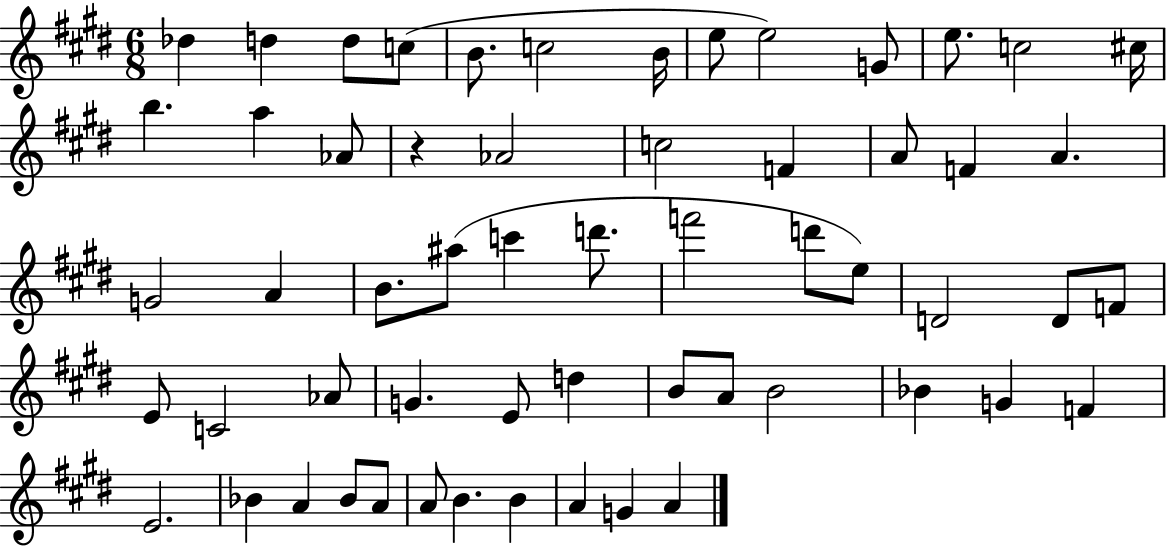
{
  \clef treble
  \numericTimeSignature
  \time 6/8
  \key e \major
  des''4 d''4 d''8 c''8( | b'8. c''2 b'16 | e''8 e''2) g'8 | e''8. c''2 cis''16 | \break b''4. a''4 aes'8 | r4 aes'2 | c''2 f'4 | a'8 f'4 a'4. | \break g'2 a'4 | b'8. ais''8( c'''4 d'''8. | f'''2 d'''8 e''8) | d'2 d'8 f'8 | \break e'8 c'2 aes'8 | g'4. e'8 d''4 | b'8 a'8 b'2 | bes'4 g'4 f'4 | \break e'2. | bes'4 a'4 bes'8 a'8 | a'8 b'4. b'4 | a'4 g'4 a'4 | \break \bar "|."
}